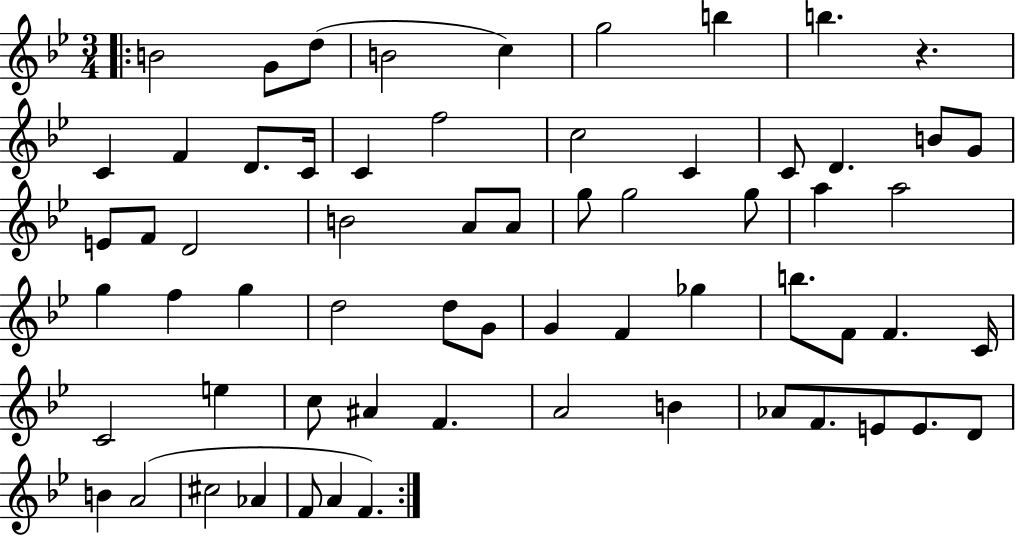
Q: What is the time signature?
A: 3/4